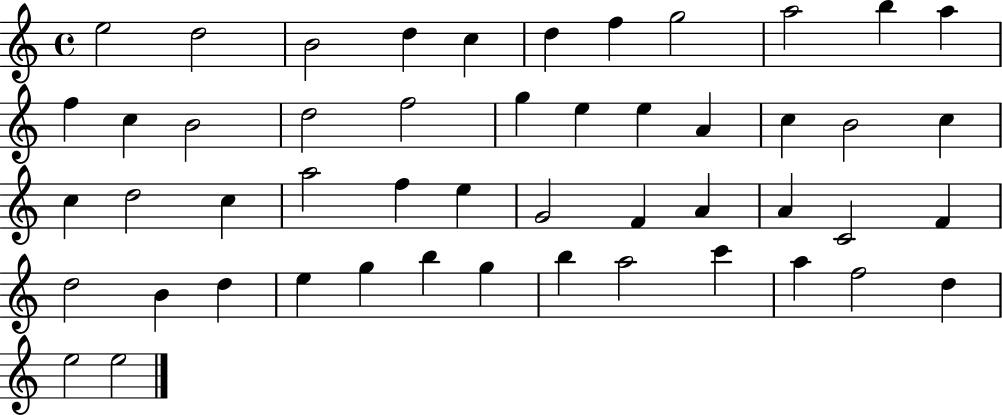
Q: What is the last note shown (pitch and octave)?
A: E5